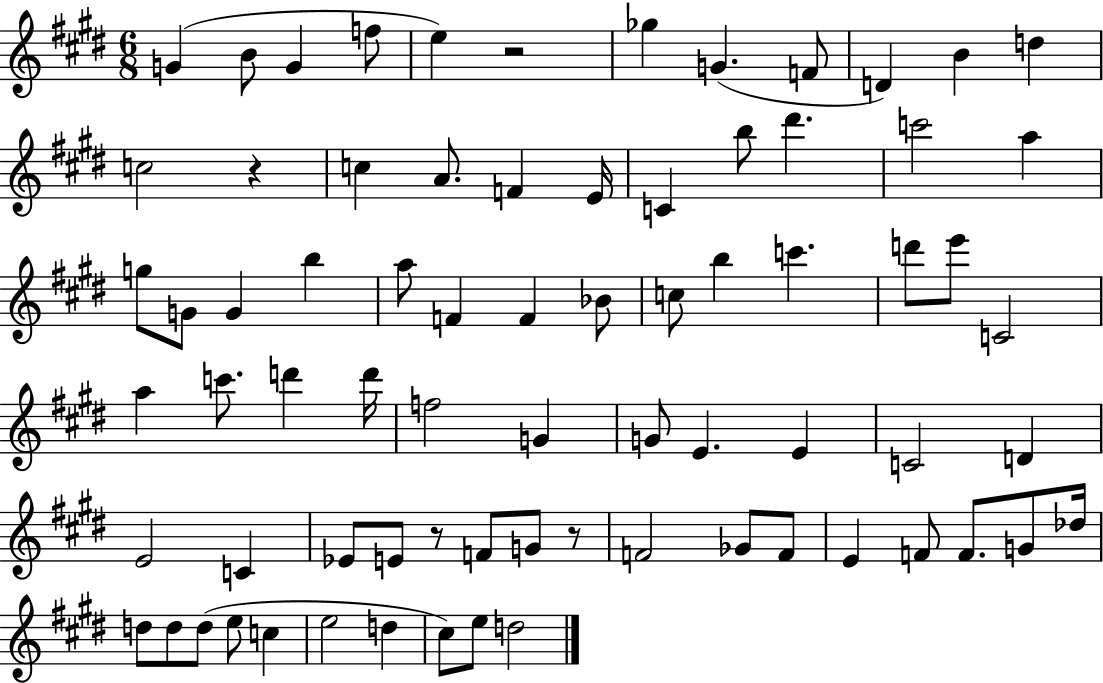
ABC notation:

X:1
T:
M:6/8
L:1/8
K:E
(=G2 B =G2 =f | e2) z4 | _g2 (=G3 =F | =D2) B2 =d2 |
=c4 z2 | =c2 A3/2 =F2 E/2 | =C2 b d'3 | =c'4 a2 |
=g =G =G2 b2 | a =F2 =F2 _B | =c b2 =c'3 | =d' e' =C4 |
a2 =c'3/2 =d'2 =d'/2 | =f4 =G2 | =G E3 E2 | =C4 =D2 |
E4 =C2 | _E =E z =F =G z | =F4 _G =F | E2 =F =F3/2 =G _d/2 |
=d =d (=d e =c2 | e4 =d2 | c) e =d4 |]